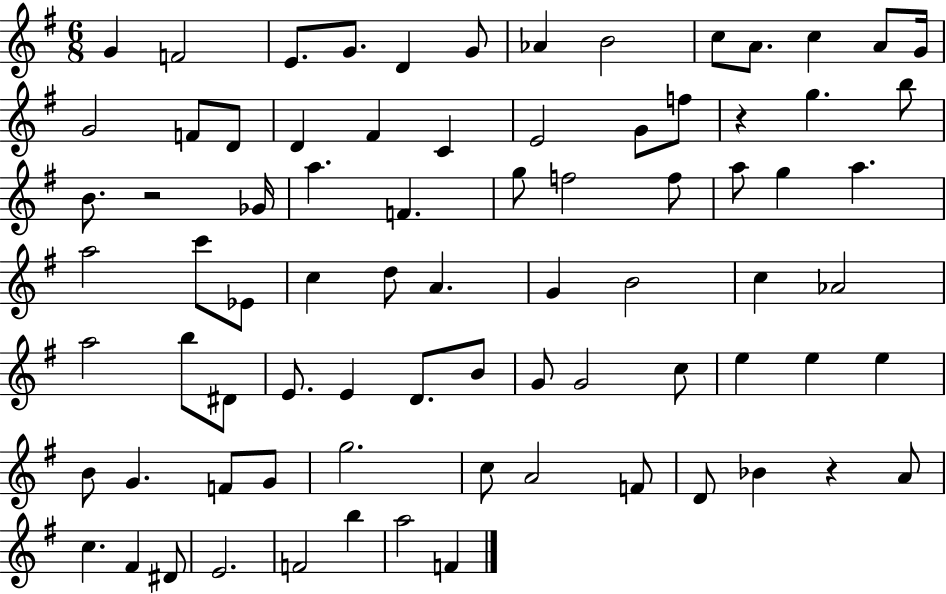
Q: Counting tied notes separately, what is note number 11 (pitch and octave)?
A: C5